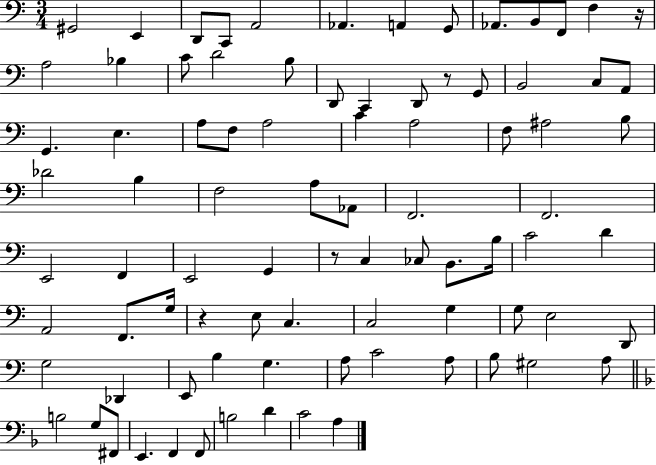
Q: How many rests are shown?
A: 4